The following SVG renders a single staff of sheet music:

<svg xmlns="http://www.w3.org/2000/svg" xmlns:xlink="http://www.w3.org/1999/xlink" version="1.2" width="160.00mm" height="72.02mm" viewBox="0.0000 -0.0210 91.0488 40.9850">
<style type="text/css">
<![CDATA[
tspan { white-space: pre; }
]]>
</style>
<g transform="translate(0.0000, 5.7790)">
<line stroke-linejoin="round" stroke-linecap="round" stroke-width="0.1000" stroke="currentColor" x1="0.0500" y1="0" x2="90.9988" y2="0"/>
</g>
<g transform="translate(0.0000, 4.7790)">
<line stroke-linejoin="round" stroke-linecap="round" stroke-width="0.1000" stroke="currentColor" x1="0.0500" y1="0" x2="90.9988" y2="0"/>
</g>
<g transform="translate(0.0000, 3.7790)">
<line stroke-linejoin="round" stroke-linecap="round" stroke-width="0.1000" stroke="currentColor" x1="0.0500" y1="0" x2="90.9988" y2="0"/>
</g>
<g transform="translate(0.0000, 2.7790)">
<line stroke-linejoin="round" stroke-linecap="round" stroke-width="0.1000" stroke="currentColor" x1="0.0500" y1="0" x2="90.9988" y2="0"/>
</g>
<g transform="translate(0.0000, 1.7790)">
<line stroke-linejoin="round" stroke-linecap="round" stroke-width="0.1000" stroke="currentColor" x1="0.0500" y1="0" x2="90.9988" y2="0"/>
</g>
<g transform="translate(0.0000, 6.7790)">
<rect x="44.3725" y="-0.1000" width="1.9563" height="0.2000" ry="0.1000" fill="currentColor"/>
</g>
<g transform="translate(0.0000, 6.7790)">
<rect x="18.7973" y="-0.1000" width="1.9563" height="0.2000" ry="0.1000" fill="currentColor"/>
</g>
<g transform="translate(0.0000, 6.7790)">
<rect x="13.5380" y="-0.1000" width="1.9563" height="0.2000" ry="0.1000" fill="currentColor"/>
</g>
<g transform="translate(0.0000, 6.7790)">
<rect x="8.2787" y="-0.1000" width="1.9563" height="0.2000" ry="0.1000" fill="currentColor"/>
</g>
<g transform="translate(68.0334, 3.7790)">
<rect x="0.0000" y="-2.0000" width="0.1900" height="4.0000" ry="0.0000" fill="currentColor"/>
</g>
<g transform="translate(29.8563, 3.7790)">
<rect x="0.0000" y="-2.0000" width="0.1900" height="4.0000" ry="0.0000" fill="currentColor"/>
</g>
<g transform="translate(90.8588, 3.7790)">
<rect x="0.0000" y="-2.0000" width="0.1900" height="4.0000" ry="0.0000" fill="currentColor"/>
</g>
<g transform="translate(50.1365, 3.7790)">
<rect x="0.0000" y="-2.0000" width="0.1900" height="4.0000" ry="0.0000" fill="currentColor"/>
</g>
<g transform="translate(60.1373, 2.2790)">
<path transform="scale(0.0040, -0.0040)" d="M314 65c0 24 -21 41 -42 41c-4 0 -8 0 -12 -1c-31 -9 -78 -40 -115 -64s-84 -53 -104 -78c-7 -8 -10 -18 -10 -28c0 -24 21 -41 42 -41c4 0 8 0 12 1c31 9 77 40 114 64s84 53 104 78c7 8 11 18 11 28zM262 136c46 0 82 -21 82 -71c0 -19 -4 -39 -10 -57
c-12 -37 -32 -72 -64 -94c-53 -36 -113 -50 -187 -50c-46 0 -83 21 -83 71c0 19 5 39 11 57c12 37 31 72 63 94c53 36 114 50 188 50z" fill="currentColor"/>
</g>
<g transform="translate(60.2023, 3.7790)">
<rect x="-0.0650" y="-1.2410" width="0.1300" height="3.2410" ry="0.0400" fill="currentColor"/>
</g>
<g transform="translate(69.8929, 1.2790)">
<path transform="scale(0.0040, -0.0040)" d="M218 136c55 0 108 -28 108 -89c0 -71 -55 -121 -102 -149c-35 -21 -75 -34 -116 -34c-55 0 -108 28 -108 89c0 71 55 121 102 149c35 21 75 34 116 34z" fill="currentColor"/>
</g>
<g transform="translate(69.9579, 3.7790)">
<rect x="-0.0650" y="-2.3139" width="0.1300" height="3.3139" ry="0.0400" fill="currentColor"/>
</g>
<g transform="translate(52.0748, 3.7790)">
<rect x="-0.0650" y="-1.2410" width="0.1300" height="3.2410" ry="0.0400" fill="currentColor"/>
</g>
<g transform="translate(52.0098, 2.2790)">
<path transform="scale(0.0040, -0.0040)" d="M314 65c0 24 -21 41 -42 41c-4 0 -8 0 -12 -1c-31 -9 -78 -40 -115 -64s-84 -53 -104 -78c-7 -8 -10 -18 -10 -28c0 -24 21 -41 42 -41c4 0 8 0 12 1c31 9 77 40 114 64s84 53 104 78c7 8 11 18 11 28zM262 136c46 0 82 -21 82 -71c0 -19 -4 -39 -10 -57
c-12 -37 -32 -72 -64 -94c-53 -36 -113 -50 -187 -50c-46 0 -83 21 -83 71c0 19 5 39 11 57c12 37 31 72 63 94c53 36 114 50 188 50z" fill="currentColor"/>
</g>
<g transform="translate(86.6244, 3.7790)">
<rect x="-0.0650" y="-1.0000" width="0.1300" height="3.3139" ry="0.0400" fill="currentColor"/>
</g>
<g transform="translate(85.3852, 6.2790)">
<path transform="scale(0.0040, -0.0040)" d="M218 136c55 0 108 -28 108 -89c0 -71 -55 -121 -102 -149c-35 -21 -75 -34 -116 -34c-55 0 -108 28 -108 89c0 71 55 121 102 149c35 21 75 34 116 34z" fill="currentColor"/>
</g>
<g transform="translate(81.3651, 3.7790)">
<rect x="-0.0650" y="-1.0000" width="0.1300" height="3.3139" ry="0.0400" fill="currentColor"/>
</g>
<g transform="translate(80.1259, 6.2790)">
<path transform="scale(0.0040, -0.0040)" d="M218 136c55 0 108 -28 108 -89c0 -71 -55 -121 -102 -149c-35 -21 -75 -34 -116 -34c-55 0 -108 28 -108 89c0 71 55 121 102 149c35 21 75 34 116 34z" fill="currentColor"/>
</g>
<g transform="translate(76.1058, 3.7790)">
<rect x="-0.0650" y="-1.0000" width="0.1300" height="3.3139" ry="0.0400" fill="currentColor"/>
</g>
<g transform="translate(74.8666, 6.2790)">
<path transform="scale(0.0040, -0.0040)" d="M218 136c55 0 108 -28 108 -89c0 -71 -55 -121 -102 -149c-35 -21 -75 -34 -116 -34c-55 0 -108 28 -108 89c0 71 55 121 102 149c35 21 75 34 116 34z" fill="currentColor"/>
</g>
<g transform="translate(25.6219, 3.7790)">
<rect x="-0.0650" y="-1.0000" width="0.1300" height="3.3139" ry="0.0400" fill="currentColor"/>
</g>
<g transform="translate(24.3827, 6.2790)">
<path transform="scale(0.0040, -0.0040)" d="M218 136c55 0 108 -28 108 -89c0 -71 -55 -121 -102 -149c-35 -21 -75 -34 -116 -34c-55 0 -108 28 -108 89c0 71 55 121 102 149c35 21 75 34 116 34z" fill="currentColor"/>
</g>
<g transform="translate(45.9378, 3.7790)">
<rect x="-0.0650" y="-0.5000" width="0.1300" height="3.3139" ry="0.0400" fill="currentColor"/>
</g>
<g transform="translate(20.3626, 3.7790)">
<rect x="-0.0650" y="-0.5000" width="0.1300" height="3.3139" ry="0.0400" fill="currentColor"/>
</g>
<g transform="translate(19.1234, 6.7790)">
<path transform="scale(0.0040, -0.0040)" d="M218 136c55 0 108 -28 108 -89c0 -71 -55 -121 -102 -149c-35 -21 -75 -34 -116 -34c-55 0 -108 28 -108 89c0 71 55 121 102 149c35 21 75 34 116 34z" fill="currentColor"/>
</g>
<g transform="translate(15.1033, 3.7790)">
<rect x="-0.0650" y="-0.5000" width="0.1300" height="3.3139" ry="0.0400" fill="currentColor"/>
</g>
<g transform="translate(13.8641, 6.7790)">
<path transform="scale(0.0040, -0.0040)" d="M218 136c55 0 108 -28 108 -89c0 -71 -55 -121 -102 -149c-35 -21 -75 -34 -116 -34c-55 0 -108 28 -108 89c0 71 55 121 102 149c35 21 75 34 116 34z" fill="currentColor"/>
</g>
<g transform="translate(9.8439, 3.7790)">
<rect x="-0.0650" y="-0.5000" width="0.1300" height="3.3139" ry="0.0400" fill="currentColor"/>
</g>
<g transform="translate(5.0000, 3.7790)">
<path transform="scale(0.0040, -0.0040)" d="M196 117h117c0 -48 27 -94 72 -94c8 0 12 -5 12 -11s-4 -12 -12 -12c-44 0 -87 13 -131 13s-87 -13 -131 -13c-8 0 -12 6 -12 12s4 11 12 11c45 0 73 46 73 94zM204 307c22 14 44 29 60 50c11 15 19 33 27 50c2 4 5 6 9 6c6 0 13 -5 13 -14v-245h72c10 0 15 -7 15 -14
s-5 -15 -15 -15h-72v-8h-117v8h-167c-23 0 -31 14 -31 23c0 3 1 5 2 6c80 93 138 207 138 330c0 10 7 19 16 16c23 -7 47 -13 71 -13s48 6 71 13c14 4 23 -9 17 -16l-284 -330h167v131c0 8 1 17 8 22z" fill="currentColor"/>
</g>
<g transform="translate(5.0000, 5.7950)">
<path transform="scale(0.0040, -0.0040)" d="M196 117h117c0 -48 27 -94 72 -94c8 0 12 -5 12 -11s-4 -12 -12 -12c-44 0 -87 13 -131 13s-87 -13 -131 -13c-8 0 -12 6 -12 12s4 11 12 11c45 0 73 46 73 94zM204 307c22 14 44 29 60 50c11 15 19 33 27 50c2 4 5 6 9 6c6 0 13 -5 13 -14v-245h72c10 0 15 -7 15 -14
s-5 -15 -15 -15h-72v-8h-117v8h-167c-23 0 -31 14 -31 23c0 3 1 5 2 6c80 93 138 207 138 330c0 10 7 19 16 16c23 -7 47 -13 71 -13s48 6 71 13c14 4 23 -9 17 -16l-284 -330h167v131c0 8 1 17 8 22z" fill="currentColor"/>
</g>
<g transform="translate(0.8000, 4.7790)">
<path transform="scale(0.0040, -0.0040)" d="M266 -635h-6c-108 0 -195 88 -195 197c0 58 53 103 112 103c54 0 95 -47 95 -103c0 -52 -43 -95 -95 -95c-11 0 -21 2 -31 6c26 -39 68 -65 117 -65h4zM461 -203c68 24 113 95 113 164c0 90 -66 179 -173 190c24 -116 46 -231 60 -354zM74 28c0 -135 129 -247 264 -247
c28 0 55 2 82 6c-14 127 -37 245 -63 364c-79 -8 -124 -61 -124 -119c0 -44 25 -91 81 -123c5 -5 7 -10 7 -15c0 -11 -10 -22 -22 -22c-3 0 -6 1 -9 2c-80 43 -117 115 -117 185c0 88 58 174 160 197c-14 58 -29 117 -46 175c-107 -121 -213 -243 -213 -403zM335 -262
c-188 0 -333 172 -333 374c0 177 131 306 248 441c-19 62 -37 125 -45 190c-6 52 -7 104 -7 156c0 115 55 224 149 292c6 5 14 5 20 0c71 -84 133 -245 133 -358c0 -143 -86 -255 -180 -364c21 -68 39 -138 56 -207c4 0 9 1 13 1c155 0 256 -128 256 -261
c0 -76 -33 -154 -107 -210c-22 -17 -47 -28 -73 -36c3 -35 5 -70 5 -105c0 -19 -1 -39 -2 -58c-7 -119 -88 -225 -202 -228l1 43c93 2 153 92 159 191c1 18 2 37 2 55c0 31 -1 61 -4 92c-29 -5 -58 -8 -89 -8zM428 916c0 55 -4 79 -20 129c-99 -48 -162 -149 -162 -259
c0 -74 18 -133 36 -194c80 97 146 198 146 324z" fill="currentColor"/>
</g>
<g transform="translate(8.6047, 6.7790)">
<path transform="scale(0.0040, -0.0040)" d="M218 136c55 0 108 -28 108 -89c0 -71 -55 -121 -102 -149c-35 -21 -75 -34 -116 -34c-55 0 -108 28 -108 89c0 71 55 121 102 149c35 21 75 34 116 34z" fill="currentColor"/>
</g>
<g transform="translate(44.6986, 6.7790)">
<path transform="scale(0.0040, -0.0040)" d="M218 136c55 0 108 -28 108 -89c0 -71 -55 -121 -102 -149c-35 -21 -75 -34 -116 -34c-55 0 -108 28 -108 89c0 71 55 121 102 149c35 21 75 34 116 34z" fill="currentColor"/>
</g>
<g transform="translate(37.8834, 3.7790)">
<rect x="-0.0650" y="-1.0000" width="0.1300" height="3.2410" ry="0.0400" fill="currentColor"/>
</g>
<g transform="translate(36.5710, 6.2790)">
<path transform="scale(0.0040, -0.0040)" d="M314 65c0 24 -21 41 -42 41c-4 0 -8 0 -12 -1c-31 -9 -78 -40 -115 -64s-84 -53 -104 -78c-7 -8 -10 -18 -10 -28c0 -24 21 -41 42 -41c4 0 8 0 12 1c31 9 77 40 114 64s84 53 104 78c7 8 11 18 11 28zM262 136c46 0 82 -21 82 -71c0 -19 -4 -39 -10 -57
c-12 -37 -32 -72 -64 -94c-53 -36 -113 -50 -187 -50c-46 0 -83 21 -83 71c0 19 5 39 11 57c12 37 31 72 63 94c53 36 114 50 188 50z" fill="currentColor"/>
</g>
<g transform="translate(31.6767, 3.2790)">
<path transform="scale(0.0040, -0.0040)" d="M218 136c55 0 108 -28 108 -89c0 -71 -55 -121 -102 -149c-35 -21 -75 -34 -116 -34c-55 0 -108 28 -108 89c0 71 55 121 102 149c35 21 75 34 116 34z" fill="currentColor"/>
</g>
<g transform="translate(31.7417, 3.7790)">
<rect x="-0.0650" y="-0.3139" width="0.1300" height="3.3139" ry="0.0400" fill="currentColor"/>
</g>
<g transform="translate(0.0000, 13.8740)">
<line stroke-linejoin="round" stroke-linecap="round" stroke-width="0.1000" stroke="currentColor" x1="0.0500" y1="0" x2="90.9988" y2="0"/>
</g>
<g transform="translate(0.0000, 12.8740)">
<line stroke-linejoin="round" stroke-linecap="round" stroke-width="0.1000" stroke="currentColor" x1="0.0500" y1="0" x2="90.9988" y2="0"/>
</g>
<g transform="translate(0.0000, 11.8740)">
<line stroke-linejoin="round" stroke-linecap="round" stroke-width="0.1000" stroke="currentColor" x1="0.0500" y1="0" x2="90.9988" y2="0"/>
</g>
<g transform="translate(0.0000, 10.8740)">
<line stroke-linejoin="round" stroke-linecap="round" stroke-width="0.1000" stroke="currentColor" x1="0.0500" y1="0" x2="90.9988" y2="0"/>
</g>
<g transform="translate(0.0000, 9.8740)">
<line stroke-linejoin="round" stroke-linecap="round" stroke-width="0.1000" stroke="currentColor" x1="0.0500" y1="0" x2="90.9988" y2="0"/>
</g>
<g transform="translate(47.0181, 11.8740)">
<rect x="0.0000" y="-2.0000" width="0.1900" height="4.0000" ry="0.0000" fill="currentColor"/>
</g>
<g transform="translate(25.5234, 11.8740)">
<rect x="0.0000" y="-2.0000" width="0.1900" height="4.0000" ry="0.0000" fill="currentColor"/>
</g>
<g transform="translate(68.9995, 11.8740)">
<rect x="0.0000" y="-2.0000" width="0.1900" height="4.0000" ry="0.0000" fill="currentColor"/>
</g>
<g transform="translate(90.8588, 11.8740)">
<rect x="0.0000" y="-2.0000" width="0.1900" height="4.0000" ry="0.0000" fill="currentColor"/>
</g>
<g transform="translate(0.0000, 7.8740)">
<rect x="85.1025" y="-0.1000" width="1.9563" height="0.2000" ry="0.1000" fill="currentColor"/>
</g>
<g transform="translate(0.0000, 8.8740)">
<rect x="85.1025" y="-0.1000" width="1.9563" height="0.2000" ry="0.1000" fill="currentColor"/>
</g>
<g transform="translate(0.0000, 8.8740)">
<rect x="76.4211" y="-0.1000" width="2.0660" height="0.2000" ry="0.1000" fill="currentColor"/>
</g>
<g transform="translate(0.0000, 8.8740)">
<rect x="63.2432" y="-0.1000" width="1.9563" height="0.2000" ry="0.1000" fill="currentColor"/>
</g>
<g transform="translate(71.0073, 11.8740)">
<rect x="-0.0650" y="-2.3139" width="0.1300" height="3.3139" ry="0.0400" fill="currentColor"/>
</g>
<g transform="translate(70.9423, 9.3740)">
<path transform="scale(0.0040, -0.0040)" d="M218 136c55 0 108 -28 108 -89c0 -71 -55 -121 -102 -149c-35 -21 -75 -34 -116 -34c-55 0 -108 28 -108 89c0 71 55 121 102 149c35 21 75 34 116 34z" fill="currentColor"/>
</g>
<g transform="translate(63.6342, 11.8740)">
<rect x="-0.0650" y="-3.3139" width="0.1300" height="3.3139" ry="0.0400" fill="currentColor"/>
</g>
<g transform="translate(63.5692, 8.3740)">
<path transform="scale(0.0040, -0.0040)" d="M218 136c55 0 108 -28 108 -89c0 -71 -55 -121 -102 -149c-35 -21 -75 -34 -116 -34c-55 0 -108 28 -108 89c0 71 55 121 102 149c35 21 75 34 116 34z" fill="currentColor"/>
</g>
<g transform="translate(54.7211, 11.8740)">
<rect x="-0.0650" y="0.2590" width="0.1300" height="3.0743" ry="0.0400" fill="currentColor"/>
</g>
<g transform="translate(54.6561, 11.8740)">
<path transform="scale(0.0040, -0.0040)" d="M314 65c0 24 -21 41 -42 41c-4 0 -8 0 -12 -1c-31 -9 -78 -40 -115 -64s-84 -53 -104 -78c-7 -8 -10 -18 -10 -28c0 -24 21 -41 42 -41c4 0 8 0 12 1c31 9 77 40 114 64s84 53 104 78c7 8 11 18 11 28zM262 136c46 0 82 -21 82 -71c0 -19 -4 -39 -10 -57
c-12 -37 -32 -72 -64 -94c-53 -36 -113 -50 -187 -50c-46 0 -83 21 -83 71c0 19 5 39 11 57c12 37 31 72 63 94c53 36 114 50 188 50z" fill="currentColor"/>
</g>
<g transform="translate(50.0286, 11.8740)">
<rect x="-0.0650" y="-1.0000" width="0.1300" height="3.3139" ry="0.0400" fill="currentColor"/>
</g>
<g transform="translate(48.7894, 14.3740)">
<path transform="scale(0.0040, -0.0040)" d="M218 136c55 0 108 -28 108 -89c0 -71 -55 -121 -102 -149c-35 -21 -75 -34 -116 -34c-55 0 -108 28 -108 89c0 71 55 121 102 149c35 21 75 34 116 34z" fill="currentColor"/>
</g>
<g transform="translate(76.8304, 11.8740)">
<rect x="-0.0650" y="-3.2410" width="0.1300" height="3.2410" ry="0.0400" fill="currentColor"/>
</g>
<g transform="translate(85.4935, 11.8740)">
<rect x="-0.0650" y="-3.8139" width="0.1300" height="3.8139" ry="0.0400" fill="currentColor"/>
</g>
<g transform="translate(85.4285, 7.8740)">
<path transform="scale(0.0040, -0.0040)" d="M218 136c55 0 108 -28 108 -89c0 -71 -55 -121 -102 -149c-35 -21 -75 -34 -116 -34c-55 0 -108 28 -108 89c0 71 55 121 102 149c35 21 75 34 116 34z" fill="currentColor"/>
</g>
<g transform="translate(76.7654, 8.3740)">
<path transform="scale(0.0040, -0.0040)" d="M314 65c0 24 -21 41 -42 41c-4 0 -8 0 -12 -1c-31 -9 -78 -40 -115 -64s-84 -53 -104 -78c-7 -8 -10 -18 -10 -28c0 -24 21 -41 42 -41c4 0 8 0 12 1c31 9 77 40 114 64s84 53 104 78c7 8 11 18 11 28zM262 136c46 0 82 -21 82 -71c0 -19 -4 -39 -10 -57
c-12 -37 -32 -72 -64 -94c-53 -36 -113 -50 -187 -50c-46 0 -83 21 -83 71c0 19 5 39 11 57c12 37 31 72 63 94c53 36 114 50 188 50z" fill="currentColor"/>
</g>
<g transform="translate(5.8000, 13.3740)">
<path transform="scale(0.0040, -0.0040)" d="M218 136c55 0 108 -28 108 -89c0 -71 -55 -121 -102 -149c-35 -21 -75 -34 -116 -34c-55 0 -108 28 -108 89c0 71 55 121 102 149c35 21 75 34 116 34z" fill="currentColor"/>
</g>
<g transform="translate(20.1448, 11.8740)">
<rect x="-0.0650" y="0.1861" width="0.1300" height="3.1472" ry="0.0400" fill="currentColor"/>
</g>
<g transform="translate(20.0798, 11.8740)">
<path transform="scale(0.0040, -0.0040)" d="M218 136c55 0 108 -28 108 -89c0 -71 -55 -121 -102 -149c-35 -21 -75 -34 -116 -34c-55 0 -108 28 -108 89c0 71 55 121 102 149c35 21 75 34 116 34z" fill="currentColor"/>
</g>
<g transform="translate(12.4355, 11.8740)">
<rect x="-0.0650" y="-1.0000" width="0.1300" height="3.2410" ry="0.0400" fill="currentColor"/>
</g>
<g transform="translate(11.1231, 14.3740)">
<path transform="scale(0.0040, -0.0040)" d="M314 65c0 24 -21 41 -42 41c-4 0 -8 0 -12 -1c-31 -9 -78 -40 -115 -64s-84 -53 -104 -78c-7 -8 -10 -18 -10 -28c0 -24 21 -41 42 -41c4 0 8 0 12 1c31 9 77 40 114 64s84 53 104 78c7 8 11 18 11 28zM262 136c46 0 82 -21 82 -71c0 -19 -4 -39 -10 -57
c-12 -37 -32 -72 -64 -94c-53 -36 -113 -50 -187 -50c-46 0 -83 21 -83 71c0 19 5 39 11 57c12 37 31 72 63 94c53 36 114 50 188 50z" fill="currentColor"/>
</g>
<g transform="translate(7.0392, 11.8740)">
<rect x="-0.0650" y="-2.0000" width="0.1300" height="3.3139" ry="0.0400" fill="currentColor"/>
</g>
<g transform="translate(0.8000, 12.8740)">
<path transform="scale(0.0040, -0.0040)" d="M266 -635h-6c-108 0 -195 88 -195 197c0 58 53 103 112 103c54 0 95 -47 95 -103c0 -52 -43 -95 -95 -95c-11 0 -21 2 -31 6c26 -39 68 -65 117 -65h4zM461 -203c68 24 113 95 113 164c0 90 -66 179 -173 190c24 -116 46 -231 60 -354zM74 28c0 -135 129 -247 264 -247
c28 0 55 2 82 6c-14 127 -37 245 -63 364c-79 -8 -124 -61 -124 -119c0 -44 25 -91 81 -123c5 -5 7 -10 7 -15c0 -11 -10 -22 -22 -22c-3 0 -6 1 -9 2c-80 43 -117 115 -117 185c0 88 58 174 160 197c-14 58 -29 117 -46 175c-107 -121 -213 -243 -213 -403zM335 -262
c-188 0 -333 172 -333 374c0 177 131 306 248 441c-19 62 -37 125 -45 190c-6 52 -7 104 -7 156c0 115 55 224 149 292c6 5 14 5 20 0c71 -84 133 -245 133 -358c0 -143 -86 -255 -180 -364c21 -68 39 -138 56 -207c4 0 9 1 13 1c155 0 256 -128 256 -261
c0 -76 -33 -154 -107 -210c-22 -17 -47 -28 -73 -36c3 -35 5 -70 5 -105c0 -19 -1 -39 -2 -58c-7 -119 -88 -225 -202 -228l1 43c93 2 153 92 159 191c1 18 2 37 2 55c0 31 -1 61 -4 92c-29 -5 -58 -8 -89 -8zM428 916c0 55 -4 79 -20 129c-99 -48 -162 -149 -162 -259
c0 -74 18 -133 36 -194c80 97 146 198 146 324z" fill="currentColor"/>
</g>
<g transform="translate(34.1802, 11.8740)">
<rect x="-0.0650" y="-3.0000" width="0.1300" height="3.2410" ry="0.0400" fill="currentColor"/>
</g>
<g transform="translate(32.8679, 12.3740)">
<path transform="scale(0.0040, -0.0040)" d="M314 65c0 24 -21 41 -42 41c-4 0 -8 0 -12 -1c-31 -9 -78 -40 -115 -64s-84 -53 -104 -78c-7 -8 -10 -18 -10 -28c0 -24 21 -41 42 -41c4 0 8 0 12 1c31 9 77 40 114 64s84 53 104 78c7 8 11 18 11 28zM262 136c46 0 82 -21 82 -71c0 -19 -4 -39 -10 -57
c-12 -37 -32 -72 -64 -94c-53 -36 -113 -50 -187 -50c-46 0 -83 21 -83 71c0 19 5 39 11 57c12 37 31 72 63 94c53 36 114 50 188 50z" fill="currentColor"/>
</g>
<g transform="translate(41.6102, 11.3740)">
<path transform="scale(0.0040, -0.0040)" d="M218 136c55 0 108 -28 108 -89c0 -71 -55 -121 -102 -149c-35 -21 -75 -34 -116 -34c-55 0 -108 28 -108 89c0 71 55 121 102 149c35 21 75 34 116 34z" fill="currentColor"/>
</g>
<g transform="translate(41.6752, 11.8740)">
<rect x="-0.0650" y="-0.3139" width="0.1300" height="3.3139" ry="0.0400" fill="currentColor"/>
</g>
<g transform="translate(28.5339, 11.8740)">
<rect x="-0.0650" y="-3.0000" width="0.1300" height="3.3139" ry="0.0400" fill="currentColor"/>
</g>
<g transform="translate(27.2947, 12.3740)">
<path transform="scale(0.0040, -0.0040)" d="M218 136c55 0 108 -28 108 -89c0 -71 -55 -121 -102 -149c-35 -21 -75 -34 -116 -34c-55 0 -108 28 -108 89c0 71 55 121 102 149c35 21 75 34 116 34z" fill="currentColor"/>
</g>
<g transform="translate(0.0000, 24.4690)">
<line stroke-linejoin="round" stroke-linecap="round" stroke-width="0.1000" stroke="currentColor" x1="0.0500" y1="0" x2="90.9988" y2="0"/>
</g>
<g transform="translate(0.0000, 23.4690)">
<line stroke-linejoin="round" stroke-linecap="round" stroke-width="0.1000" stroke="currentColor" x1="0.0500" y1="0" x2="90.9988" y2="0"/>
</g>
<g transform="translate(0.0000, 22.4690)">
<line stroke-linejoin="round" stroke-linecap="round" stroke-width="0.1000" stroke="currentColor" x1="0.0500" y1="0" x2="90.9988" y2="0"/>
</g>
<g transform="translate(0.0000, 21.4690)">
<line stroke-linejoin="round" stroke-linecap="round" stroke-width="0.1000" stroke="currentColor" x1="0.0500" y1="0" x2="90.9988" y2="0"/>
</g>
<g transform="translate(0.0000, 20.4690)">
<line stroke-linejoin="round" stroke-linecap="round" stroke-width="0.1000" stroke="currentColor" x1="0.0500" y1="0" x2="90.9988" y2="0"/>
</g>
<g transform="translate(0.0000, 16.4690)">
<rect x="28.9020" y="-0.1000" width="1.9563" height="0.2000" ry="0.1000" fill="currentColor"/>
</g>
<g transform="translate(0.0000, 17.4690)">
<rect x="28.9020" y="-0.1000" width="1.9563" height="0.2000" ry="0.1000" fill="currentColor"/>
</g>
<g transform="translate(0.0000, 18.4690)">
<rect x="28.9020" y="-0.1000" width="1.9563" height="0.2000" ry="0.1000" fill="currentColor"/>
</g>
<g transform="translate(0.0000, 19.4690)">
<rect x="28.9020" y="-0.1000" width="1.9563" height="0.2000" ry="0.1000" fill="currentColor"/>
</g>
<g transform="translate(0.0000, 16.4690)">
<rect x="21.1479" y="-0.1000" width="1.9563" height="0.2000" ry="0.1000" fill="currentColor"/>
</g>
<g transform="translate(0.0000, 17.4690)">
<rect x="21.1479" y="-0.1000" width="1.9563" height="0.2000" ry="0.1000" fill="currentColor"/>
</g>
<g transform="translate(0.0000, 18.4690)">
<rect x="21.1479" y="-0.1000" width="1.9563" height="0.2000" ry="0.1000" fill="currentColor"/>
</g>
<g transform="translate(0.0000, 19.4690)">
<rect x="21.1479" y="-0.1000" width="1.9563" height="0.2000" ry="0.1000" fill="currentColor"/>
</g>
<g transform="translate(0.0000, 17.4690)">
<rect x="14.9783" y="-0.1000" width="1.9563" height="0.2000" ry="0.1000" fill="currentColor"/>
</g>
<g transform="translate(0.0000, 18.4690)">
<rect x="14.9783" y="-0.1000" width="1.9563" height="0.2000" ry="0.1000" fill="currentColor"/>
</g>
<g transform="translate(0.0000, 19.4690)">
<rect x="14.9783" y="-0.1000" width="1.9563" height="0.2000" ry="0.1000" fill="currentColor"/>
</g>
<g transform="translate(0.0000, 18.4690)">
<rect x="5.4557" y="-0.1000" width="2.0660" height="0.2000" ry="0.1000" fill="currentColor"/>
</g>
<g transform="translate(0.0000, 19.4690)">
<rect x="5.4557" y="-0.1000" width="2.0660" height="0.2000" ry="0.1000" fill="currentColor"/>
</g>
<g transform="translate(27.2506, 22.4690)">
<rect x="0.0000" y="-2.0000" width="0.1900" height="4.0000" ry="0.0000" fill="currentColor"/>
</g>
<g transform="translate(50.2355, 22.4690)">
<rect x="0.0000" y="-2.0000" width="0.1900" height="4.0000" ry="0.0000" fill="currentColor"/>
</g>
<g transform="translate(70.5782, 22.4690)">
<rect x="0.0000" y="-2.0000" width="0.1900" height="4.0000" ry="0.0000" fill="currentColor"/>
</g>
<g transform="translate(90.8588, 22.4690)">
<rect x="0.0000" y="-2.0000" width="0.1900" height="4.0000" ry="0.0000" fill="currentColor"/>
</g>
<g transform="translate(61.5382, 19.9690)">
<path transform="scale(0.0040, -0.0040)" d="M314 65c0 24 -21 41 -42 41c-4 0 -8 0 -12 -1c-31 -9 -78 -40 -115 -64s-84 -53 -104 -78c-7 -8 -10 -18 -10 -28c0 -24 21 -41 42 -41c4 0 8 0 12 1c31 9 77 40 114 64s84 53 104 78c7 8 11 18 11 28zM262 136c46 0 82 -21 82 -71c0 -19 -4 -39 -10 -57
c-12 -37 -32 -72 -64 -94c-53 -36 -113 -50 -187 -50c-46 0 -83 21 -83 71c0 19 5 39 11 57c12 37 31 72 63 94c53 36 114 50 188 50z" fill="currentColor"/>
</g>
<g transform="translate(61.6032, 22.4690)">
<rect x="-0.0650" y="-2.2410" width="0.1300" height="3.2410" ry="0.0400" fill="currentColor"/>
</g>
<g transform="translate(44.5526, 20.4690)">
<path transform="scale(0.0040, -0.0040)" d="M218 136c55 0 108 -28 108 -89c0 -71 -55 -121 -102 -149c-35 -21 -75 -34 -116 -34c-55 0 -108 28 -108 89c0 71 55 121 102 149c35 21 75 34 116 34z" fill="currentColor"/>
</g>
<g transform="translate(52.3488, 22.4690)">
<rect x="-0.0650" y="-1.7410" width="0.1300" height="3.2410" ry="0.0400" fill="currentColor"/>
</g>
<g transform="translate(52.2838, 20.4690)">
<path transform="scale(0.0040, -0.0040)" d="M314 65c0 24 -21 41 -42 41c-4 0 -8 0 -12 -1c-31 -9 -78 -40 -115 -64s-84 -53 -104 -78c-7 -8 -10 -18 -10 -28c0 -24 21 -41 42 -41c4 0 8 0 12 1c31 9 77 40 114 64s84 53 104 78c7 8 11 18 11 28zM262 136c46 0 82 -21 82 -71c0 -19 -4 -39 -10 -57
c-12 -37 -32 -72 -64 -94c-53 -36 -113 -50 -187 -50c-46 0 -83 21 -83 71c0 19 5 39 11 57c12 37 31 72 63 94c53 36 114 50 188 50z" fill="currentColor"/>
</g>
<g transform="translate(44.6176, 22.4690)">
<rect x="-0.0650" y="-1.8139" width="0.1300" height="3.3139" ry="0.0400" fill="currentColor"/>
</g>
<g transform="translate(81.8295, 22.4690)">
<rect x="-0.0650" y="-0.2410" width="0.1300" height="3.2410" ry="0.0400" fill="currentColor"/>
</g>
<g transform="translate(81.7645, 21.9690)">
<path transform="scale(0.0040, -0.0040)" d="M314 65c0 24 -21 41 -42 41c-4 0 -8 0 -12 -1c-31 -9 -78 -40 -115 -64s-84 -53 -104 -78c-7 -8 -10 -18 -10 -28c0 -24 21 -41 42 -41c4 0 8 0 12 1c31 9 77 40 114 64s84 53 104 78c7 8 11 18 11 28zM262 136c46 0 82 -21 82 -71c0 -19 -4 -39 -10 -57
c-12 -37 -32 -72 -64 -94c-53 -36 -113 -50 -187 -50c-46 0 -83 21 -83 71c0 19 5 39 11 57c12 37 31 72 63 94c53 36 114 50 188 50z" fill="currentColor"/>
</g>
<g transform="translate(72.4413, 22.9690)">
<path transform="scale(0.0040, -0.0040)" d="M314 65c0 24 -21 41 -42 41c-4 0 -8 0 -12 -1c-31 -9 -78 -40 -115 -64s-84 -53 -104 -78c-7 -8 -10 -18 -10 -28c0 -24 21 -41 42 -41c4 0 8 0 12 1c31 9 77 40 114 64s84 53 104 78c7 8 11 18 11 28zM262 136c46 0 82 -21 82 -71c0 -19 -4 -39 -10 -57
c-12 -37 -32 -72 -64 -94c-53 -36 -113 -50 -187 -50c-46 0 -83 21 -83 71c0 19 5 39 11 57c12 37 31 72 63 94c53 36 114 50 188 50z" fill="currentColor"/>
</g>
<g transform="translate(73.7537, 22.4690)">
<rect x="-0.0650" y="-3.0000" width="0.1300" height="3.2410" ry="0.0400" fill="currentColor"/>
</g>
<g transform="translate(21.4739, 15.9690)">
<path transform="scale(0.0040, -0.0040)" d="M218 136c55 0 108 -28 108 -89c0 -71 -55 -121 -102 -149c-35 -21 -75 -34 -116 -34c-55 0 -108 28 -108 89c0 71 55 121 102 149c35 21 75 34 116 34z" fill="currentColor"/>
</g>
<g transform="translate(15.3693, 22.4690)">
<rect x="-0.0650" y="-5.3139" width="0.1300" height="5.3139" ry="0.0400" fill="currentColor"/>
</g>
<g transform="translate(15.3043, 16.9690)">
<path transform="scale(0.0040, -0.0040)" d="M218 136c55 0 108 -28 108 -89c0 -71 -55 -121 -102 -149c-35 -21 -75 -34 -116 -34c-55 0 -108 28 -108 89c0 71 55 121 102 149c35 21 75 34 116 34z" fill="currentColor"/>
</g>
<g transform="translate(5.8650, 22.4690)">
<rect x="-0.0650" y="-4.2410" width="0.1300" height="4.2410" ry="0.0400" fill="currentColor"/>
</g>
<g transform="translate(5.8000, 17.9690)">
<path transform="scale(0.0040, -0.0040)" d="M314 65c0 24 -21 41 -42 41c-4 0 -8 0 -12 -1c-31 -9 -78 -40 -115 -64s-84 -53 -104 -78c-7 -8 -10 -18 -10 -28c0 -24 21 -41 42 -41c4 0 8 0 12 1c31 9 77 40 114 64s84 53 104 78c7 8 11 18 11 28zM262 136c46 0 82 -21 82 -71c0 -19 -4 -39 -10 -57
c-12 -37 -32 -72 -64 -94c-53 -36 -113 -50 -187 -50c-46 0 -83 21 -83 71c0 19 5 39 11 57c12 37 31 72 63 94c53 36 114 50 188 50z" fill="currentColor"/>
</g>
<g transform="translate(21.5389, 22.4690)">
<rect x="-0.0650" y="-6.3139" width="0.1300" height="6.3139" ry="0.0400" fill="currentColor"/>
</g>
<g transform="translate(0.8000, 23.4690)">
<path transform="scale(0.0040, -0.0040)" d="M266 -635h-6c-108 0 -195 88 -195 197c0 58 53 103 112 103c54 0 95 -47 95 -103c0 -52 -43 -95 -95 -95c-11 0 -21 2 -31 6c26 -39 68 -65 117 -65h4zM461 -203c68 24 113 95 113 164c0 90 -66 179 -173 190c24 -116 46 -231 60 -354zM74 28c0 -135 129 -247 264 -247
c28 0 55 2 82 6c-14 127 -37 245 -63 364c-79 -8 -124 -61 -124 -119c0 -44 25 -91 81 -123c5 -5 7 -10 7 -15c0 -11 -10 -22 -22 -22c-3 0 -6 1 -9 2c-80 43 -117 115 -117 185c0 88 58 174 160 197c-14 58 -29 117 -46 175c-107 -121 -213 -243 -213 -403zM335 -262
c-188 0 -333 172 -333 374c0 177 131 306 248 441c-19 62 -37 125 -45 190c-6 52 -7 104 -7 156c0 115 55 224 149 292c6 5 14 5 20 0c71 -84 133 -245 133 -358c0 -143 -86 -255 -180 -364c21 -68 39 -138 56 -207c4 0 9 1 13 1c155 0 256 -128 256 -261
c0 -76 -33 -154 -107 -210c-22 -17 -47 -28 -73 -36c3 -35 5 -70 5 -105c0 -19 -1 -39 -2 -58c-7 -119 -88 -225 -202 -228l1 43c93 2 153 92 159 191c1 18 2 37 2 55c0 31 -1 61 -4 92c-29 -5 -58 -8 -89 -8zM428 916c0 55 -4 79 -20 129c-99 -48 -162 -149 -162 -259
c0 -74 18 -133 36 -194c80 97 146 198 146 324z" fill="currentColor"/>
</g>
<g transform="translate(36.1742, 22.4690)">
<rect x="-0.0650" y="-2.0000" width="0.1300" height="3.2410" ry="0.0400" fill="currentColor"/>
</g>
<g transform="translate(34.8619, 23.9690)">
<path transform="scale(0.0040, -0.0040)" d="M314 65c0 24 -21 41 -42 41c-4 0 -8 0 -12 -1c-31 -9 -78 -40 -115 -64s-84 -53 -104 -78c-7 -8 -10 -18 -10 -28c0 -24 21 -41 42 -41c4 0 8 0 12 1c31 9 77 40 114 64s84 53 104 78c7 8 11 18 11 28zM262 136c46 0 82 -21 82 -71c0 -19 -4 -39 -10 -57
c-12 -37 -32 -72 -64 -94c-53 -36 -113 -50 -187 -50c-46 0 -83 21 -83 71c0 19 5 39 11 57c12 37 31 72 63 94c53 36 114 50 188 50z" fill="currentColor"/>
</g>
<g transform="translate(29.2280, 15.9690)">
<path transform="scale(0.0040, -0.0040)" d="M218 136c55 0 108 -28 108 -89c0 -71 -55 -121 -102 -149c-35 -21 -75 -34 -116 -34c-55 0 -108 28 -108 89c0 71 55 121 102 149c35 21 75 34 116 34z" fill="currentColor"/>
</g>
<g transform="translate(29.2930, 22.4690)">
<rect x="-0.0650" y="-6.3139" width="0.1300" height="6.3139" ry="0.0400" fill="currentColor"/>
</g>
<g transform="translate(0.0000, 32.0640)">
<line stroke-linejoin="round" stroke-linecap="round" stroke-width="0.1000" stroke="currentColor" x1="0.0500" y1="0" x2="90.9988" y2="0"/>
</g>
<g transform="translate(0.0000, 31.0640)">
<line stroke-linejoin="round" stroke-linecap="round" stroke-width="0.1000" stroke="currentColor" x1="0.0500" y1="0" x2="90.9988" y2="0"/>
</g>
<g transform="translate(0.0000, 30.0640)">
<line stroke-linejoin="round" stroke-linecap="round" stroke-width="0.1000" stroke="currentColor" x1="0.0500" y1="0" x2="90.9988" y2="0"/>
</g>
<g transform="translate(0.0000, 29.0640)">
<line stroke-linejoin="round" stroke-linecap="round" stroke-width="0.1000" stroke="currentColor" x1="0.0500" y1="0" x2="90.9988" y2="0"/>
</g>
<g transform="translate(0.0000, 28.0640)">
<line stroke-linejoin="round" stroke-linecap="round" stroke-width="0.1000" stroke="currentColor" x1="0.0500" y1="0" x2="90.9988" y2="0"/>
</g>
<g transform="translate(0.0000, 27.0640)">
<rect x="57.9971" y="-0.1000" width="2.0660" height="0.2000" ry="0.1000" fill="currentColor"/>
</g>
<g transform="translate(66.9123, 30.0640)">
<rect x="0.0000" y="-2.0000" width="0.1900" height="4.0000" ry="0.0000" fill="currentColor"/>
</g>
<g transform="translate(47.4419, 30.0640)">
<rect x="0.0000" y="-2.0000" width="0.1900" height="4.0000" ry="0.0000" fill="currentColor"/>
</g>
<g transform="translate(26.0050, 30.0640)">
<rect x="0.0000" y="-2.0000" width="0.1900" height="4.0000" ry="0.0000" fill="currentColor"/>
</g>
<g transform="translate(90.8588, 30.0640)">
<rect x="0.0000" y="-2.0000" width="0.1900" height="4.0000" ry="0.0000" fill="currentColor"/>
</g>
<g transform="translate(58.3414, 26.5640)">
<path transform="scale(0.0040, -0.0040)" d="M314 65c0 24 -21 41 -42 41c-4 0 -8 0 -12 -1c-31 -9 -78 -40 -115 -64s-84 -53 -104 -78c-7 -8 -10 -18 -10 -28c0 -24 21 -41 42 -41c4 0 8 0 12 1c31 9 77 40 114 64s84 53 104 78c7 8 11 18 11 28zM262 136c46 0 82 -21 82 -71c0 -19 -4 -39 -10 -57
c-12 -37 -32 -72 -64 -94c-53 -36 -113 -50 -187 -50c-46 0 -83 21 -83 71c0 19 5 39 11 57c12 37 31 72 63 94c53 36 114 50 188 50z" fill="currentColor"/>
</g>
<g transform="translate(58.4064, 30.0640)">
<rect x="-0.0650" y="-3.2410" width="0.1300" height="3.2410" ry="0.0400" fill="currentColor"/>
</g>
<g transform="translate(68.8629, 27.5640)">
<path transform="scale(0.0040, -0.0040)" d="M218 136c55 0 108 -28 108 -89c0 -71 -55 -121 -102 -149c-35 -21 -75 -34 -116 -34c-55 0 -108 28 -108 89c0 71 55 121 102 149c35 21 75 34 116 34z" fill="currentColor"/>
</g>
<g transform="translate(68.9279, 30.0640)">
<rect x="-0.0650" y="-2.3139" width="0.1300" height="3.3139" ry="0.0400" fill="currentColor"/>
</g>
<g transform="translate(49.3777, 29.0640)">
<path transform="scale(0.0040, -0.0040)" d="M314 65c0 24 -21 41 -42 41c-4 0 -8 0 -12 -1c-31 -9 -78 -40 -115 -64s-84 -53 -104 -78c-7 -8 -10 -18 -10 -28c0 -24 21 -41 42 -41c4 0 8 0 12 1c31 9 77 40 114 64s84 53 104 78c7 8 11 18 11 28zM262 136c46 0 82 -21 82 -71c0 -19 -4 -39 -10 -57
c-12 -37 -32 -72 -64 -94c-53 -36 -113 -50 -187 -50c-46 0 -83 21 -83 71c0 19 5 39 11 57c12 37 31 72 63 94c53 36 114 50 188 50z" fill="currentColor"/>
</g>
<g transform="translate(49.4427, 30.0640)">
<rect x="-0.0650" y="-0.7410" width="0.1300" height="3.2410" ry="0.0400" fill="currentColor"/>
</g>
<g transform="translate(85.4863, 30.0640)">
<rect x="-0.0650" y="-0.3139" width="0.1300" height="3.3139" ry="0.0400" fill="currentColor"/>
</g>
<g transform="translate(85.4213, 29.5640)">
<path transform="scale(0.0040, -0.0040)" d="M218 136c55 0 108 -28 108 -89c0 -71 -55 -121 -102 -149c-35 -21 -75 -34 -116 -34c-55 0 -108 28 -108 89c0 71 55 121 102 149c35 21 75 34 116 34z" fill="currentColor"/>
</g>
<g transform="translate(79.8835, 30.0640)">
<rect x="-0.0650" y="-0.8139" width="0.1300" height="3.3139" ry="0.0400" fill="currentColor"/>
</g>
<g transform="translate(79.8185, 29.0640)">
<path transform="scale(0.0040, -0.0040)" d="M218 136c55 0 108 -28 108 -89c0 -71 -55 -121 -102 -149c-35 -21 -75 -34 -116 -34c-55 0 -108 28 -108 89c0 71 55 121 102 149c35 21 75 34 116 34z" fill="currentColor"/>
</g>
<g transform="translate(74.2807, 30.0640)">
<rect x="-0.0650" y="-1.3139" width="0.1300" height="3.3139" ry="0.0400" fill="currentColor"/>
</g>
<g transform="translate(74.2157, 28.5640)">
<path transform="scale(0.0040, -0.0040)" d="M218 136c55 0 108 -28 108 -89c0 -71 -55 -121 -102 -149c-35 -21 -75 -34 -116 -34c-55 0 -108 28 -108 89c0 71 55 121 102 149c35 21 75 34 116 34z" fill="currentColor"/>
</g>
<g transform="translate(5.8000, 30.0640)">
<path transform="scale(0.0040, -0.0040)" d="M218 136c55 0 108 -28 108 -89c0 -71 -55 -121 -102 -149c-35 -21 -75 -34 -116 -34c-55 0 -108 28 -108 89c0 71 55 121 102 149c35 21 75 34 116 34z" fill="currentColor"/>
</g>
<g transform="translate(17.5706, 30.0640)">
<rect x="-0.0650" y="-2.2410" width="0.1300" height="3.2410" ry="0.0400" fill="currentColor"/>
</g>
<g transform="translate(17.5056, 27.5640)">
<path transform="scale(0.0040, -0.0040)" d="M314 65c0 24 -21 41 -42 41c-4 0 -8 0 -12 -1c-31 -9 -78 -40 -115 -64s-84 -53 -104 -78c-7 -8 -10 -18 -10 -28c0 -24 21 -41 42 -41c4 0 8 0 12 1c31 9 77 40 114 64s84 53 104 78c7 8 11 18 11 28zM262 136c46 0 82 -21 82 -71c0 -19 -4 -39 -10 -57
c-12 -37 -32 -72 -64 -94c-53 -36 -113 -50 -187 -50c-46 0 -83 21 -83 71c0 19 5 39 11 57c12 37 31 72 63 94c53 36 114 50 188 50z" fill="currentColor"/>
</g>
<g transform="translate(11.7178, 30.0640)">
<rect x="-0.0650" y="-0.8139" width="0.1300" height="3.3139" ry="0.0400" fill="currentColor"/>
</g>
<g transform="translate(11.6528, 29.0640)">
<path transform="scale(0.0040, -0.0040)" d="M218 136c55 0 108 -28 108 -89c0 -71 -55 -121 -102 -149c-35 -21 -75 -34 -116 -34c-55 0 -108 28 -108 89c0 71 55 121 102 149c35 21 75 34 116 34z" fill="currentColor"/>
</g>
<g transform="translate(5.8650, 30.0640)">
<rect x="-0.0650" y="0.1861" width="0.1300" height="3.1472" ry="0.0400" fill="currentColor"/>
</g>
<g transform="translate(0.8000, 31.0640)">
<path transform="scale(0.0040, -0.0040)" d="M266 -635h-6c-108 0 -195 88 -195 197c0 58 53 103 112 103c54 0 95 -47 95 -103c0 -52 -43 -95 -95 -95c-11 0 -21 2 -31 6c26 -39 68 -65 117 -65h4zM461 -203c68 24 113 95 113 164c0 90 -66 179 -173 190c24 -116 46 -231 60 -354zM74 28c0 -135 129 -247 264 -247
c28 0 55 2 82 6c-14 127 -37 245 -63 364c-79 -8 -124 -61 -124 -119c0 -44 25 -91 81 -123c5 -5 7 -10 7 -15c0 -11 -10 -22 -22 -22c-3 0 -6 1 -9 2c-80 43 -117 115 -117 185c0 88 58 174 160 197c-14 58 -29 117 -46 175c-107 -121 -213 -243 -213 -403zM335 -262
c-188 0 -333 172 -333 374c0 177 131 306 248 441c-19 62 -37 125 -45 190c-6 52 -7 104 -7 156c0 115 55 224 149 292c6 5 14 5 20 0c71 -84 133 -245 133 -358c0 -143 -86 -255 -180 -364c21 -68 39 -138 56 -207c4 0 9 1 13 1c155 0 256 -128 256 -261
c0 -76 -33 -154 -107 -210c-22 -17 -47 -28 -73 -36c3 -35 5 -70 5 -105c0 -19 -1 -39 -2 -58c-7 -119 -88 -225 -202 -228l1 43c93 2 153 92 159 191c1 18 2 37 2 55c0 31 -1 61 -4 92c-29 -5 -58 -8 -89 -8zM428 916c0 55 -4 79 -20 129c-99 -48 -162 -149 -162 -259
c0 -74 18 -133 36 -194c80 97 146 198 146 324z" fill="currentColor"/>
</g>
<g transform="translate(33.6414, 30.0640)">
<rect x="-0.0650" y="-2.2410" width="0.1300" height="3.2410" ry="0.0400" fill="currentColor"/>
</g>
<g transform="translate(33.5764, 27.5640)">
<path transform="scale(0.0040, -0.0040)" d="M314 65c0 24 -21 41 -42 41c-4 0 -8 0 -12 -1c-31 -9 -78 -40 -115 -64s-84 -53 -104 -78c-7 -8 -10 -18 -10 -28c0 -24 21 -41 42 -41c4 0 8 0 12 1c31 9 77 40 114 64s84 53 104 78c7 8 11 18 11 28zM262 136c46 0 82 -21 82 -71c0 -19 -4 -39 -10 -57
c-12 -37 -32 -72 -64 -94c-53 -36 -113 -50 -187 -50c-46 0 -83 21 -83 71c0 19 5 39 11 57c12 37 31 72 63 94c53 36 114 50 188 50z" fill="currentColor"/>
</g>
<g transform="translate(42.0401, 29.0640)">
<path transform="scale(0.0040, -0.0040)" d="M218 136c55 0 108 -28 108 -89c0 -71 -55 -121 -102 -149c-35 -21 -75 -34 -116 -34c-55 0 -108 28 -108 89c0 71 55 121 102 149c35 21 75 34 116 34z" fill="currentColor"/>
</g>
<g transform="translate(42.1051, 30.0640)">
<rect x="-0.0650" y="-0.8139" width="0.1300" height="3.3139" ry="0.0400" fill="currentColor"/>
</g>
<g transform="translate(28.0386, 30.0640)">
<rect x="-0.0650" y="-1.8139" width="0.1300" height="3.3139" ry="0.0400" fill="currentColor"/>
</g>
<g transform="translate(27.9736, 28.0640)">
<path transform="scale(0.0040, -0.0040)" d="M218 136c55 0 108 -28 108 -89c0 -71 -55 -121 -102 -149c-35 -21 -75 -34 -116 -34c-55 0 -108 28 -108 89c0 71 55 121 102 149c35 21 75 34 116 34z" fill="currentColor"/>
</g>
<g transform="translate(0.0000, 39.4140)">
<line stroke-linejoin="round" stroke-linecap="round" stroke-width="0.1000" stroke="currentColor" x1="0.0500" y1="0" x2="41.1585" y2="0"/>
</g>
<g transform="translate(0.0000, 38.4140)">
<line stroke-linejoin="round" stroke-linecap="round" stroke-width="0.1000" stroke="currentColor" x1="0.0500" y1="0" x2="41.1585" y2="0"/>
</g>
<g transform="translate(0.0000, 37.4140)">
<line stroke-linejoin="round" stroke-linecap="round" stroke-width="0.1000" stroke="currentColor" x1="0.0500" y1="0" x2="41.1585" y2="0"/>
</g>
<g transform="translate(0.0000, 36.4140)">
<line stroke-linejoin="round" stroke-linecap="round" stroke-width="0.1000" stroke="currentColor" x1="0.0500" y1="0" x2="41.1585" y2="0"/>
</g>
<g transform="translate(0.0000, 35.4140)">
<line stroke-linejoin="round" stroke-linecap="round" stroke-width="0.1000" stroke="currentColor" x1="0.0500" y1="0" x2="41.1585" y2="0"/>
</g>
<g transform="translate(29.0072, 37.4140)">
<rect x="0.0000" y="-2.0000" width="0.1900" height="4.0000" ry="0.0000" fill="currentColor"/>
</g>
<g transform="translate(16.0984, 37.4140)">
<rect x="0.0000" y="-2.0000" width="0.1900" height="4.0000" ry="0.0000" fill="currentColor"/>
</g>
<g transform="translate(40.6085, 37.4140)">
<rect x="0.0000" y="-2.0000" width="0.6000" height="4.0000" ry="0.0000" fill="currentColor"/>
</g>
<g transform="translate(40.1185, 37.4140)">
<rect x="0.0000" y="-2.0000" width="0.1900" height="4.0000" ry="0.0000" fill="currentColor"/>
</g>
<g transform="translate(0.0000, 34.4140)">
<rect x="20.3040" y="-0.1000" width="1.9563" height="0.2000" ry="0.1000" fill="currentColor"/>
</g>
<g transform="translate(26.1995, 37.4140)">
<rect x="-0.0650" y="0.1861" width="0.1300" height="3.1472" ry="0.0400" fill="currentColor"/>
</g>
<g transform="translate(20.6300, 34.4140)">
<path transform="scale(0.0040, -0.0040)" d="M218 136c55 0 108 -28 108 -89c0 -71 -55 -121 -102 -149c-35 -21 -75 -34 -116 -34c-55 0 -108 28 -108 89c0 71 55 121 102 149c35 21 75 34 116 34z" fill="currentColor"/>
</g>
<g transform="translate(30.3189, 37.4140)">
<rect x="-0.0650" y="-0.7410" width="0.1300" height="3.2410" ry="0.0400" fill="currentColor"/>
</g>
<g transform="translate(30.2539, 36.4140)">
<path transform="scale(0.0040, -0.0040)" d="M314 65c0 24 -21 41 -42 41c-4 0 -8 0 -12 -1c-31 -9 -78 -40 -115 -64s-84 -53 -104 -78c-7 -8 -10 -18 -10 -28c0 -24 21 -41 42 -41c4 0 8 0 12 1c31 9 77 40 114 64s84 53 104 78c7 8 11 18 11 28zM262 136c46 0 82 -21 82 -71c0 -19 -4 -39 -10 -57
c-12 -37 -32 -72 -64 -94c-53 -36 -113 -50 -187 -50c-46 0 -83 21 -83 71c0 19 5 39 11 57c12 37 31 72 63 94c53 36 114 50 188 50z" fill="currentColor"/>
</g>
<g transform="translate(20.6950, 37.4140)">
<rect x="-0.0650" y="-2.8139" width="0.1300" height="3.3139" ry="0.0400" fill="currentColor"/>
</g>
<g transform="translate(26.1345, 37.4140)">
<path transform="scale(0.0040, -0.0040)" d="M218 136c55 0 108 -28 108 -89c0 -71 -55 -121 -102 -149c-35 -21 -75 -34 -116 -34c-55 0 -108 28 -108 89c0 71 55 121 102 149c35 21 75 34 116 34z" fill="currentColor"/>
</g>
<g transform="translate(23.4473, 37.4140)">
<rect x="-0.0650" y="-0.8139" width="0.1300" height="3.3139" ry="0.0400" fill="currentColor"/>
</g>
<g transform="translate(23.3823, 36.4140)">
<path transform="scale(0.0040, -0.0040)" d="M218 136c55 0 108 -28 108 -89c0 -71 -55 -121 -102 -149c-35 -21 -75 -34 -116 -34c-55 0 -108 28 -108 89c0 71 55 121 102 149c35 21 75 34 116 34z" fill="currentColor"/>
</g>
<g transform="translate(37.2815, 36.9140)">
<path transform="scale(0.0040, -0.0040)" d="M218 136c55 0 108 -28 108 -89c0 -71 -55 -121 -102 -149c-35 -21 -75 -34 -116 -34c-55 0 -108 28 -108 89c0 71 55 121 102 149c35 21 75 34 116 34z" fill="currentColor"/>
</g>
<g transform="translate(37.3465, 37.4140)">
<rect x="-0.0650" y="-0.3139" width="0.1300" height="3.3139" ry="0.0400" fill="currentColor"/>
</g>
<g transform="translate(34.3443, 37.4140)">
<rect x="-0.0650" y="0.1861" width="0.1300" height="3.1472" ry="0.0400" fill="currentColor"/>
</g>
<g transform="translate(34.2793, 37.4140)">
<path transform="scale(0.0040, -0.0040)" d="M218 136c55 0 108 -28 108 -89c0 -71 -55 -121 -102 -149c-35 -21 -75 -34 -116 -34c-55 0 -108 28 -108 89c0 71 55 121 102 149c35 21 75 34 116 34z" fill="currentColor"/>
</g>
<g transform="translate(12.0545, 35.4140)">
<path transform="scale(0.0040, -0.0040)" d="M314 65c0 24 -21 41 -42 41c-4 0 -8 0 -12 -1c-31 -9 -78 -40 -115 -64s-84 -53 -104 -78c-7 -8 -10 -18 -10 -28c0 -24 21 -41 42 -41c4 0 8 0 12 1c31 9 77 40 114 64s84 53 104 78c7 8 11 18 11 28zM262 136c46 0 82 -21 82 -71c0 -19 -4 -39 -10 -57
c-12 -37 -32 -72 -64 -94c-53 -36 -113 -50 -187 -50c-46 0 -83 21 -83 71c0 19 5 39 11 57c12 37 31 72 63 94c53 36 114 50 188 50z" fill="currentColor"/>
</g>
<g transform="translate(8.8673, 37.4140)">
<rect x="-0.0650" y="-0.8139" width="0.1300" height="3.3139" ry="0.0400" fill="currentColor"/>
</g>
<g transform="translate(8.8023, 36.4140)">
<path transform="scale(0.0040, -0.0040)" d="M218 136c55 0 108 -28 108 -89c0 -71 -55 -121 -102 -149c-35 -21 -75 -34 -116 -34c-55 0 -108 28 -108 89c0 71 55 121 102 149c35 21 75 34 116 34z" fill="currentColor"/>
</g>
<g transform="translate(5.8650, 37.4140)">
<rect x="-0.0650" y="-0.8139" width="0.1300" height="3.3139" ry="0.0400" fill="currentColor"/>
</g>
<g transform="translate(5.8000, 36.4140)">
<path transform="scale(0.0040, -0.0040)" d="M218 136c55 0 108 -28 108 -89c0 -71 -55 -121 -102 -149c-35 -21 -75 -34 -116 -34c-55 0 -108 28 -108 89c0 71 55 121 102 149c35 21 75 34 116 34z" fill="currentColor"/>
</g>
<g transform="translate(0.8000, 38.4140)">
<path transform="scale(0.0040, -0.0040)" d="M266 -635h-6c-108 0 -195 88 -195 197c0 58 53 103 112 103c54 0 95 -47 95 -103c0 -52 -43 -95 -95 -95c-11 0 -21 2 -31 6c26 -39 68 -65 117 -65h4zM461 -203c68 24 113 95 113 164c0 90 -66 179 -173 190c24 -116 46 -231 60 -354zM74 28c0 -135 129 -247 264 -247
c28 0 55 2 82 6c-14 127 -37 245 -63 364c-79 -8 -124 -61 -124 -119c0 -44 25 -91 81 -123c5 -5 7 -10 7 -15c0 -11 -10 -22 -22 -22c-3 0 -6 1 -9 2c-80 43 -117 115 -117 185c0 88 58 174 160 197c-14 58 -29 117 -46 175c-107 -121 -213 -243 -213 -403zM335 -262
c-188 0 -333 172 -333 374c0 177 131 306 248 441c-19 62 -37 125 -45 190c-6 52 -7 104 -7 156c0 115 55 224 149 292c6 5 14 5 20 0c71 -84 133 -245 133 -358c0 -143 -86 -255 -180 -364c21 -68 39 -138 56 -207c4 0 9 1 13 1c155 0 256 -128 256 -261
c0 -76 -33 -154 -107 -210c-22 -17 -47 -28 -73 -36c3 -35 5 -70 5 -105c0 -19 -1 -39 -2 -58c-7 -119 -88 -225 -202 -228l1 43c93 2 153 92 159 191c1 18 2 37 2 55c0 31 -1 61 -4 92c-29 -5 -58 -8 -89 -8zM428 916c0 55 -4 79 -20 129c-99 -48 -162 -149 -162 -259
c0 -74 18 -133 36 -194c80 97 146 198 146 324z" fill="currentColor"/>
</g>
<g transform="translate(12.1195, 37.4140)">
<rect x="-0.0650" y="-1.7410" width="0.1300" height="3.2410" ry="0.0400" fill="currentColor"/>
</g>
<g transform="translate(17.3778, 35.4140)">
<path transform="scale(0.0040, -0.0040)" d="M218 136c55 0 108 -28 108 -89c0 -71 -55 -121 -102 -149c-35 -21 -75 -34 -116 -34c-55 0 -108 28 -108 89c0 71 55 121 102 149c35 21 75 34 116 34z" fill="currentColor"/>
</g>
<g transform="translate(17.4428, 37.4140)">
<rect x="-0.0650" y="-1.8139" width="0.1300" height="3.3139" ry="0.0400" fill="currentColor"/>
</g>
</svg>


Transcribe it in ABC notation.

X:1
T:
M:4/4
L:1/8
K:C
C2 C2 C2 D2 | c2 D4 C2 | e4 e4 | g2 D2 D2 D2 |
F2 D4 B2 | A2 A4 c2 | D2 B4 b2 | g2 b4 c'2 |
d'4 f'2 a'2 | a'2 F4 f2 | f4 g4 | A4 c4 |
B2 d2 g4 | f2 g4 d2 | d4 b4 | g2 e2 d2 c2 |
d2 d2 f4 | f2 a2 d2 B2 | d4 B2 c2 |]